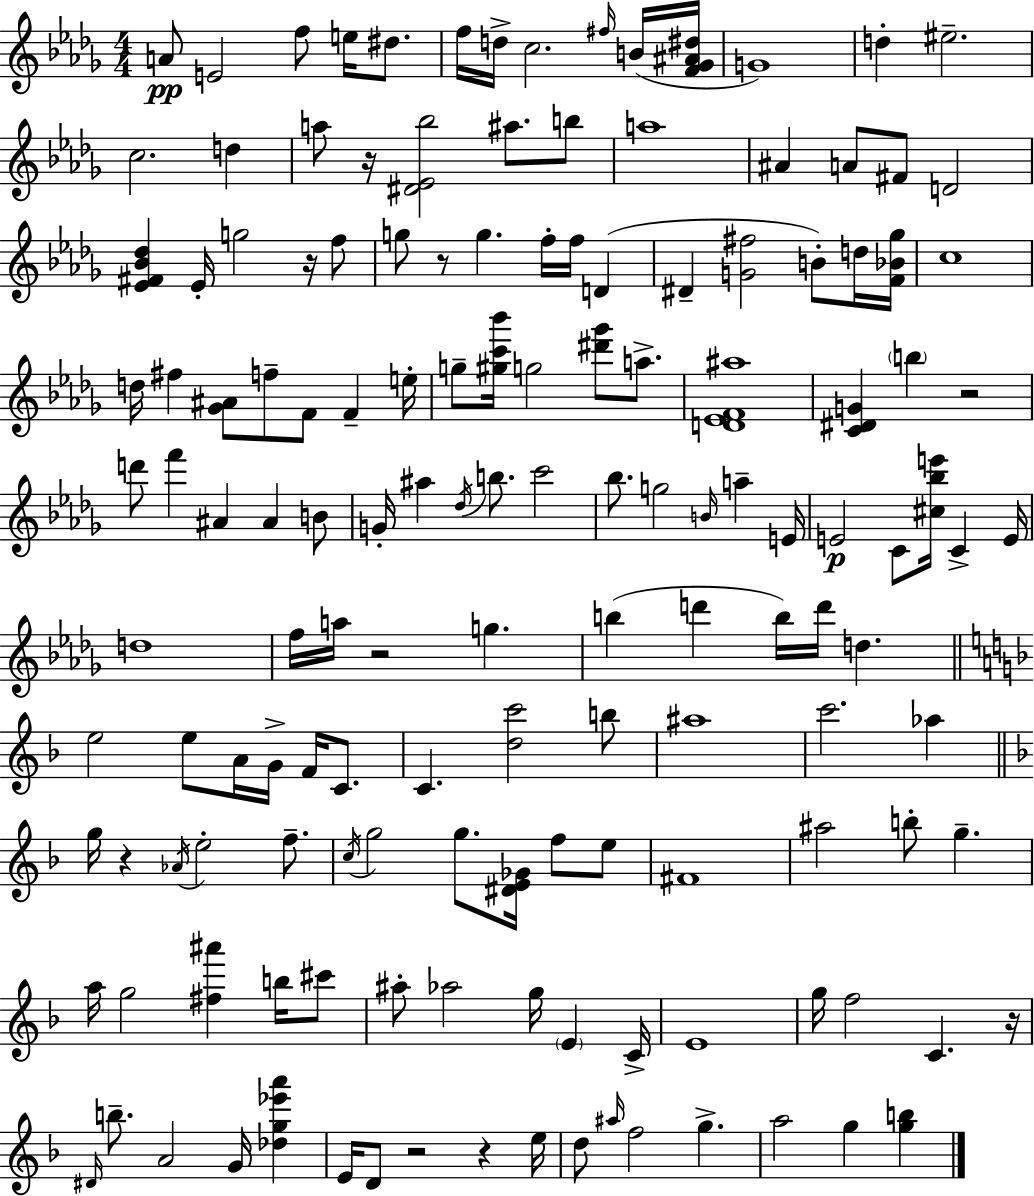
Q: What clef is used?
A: treble